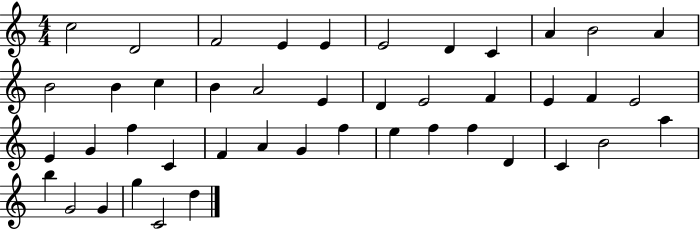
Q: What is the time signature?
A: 4/4